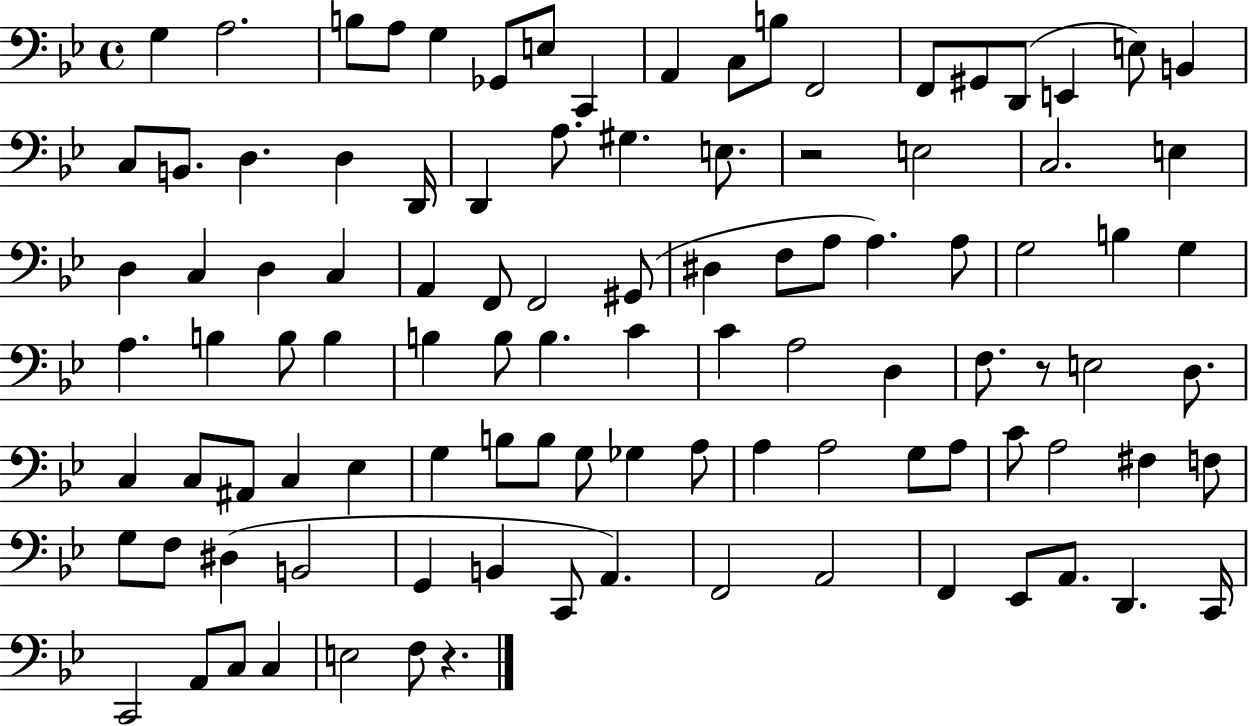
{
  \clef bass
  \time 4/4
  \defaultTimeSignature
  \key bes \major
  g4 a2. | b8 a8 g4 ges,8 e8 c,4 | a,4 c8 b8 f,2 | f,8 gis,8 d,8( e,4 e8) b,4 | \break c8 b,8. d4. d4 d,16 | d,4 a8. gis4. e8. | r2 e2 | c2. e4 | \break d4 c4 d4 c4 | a,4 f,8 f,2 gis,8( | dis4 f8 a8 a4.) a8 | g2 b4 g4 | \break a4. b4 b8 b4 | b4 b8 b4. c'4 | c'4 a2 d4 | f8. r8 e2 d8. | \break c4 c8 ais,8 c4 ees4 | g4 b8 b8 g8 ges4 a8 | a4 a2 g8 a8 | c'8 a2 fis4 f8 | \break g8 f8 dis4( b,2 | g,4 b,4 c,8 a,4.) | f,2 a,2 | f,4 ees,8 a,8. d,4. c,16 | \break c,2 a,8 c8 c4 | e2 f8 r4. | \bar "|."
}